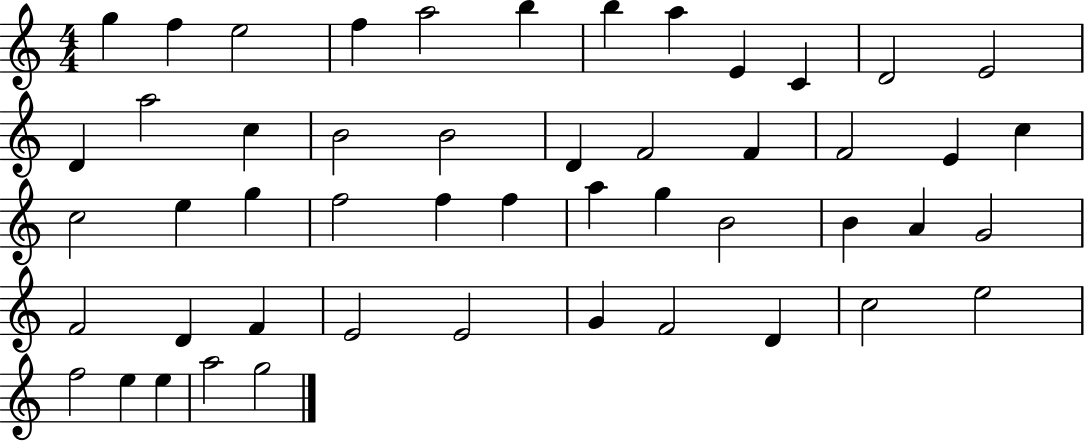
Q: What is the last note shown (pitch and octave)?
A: G5